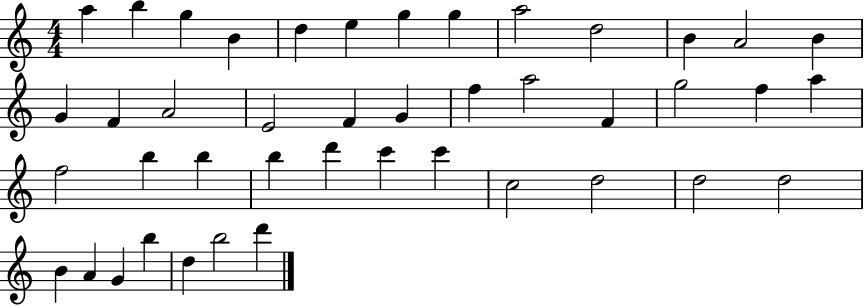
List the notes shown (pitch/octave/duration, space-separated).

A5/q B5/q G5/q B4/q D5/q E5/q G5/q G5/q A5/h D5/h B4/q A4/h B4/q G4/q F4/q A4/h E4/h F4/q G4/q F5/q A5/h F4/q G5/h F5/q A5/q F5/h B5/q B5/q B5/q D6/q C6/q C6/q C5/h D5/h D5/h D5/h B4/q A4/q G4/q B5/q D5/q B5/h D6/q